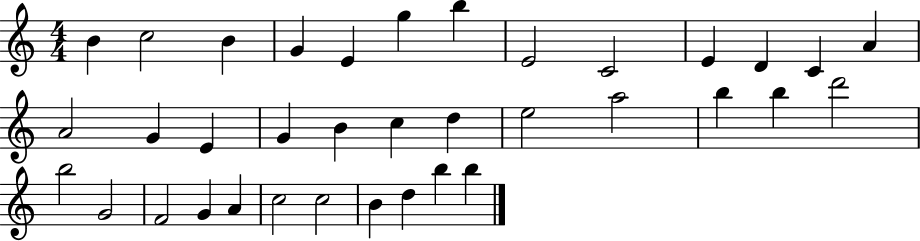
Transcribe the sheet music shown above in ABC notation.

X:1
T:
M:4/4
L:1/8
K:C
B2 c4 B2 | G2 E2 g2 b2 | E4 C4 | E2 D2 C2 A2 |
A4 G2 E2 | G2 B2 c2 d2 | e4 a4 | b2 b2 d'4 |
b4 G4 | F4 G2 A2 | c4 c4 | B2 d2 b2 b2 |]